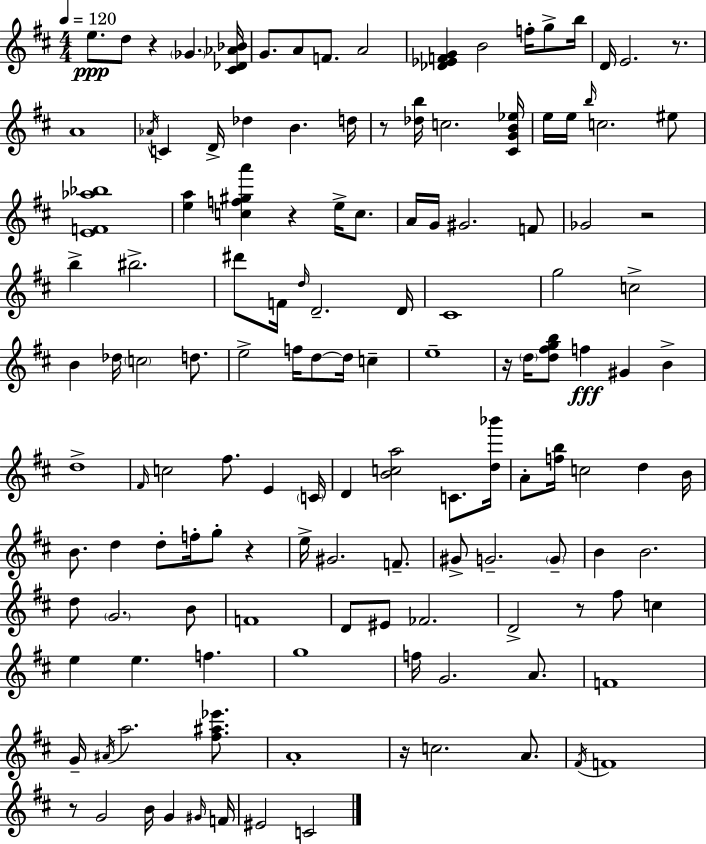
E5/e. D5/e R/q Gb4/q. [C#4,Db4,Ab4,Bb4]/s G4/e. A4/e F4/e. A4/h [Db4,Eb4,F4,G4]/q B4/h F5/s G5/e B5/s D4/s E4/h. R/e. A4/w {Ab4/s} C4/q D4/s Db5/q B4/q. D5/s R/e [Db5,B5]/s C5/h. [C#4,G4,B4,Eb5]/s E5/s E5/s {B5/s} C5/h. E#5/e [E4,F4,Ab5,Bb5]/w [E5,A5]/q [C5,F5,G#5,A6]/q R/q E5/s C5/e. A4/s G4/s G#4/h. F4/e Gb4/h R/h B5/q B#5/h. D#6/e F4/s {D5/s} D4/h. D4/s C#4/w G5/h C5/h B4/q Db5/s C5/h D5/e. E5/h F5/s D5/e D5/s C5/q E5/w R/s D5/s [D5,F#5,G5,B5]/e F5/q G#4/q B4/q D5/w {F#4/s} C5/h F#5/e. E4/q C4/s D4/q [B4,C5,A5]/h C4/e. [D5,Bb6]/s A4/e [F5,B5]/s C5/h D5/q B4/s B4/e. D5/q D5/e F5/s G5/e R/q E5/s G#4/h. F4/e. G#4/e G4/h. G4/e B4/q B4/h. D5/e G4/h. B4/e F4/w D4/e E#4/e Fb4/h. D4/h R/e F#5/e C5/q E5/q E5/q. F5/q. G5/w F5/s G4/h. A4/e. F4/w G4/s {A#4/s} A5/h. [F#5,A#5,Eb6]/e. A4/w R/s C5/h. A4/e. {F#4/s} F4/w R/e G4/h B4/s G4/q {G#4/s} F4/s E#4/h C4/h